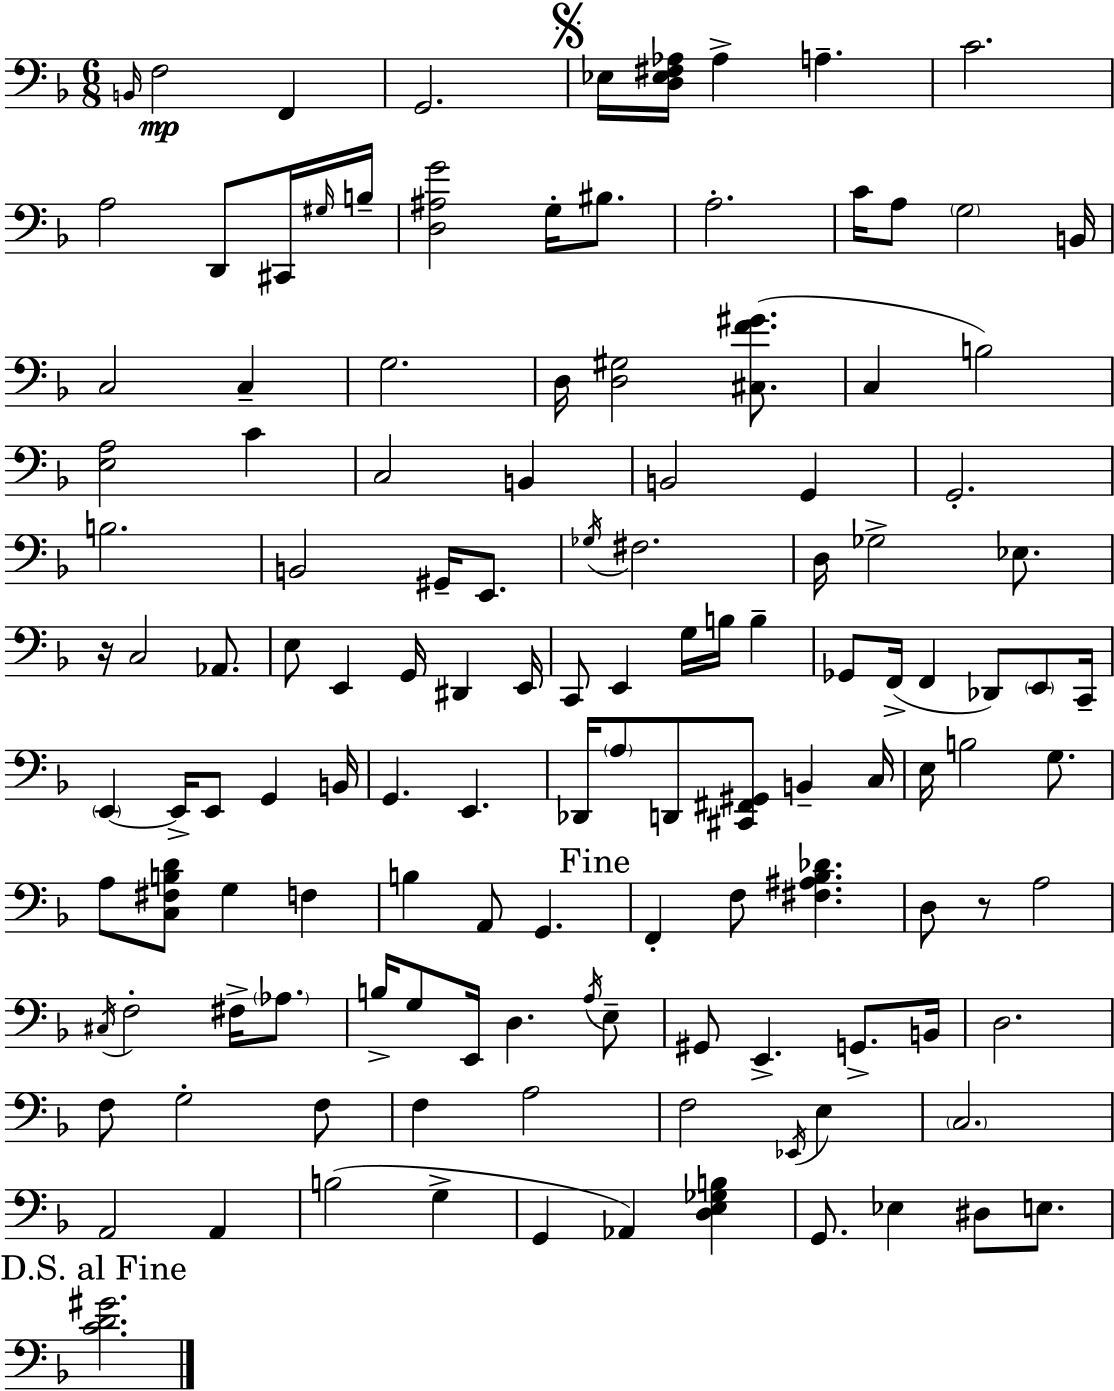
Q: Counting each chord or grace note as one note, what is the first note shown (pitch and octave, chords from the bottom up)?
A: B2